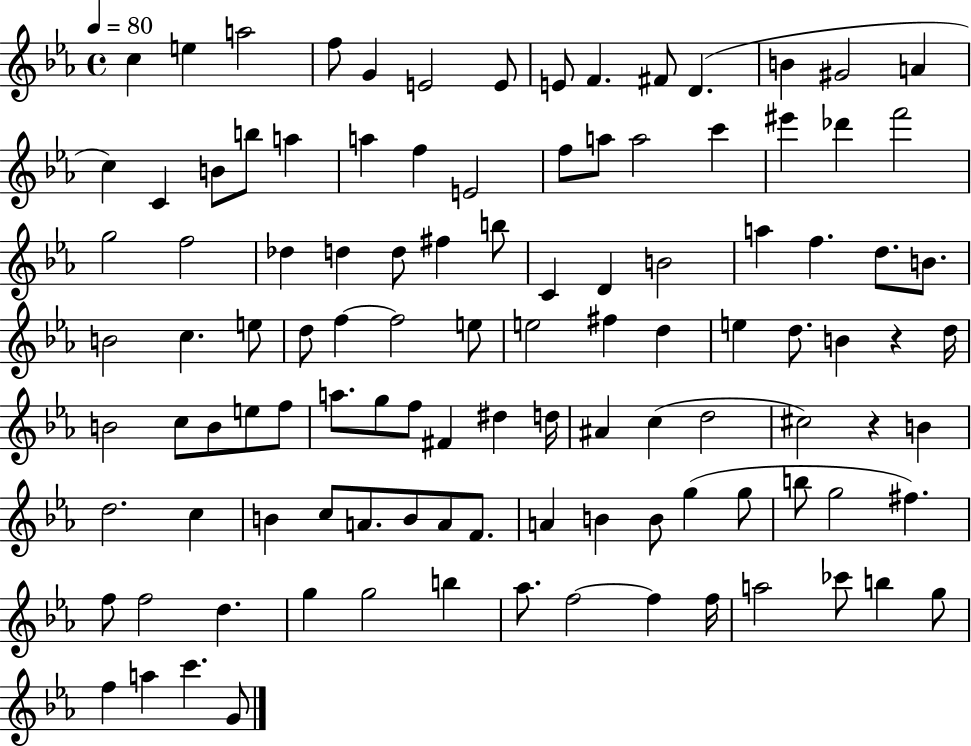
C5/q E5/q A5/h F5/e G4/q E4/h E4/e E4/e F4/q. F#4/e D4/q. B4/q G#4/h A4/q C5/q C4/q B4/e B5/e A5/q A5/q F5/q E4/h F5/e A5/e A5/h C6/q E#6/q Db6/q F6/h G5/h F5/h Db5/q D5/q D5/e F#5/q B5/e C4/q D4/q B4/h A5/q F5/q. D5/e. B4/e. B4/h C5/q. E5/e D5/e F5/q F5/h E5/e E5/h F#5/q D5/q E5/q D5/e. B4/q R/q D5/s B4/h C5/e B4/e E5/e F5/e A5/e. G5/e F5/e F#4/q D#5/q D5/s A#4/q C5/q D5/h C#5/h R/q B4/q D5/h. C5/q B4/q C5/e A4/e. B4/e A4/e F4/e. A4/q B4/q B4/e G5/q G5/e B5/e G5/h F#5/q. F5/e F5/h D5/q. G5/q G5/h B5/q Ab5/e. F5/h F5/q F5/s A5/h Cb6/e B5/q G5/e F5/q A5/q C6/q. G4/e